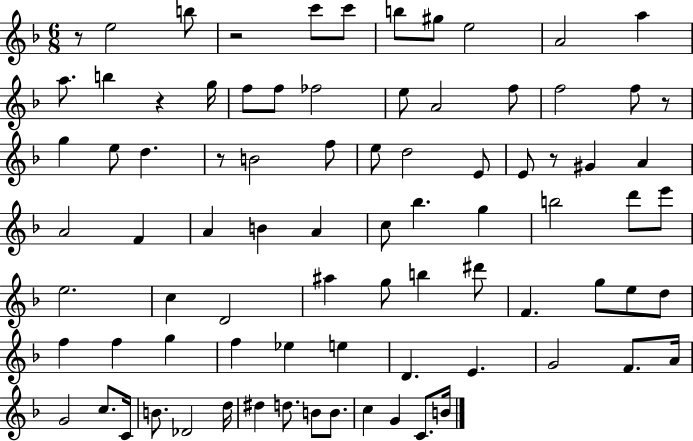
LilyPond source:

{
  \clef treble
  \numericTimeSignature
  \time 6/8
  \key f \major
  r8 e''2 b''8 | r2 c'''8 c'''8 | b''8 gis''8 e''2 | a'2 a''4 | \break a''8. b''4 r4 g''16 | f''8 f''8 fes''2 | e''8 a'2 f''8 | f''2 f''8 r8 | \break g''4 e''8 d''4. | r8 b'2 f''8 | e''8 d''2 e'8 | e'8 r8 gis'4 a'4 | \break a'2 f'4 | a'4 b'4 a'4 | c''8 bes''4. g''4 | b''2 d'''8 e'''8 | \break e''2. | c''4 d'2 | ais''4 g''8 b''4 dis'''8 | f'4. g''8 e''8 d''8 | \break f''4 f''4 g''4 | f''4 ees''4 e''4 | d'4. e'4. | g'2 f'8. a'16 | \break g'2 c''8. c'16 | b'8. des'2 d''16 | dis''4 d''8. b'8 b'8. | c''4 g'4 c'8. b'16 | \break \bar "|."
}